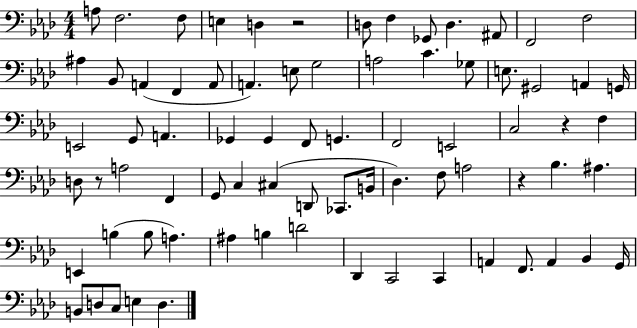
{
  \clef bass
  \numericTimeSignature
  \time 4/4
  \key aes \major
  a8 f2. f8 | e4 d4 r2 | d8 f4 ges,8 d4. ais,8 | f,2 f2 | \break ais4 bes,8 a,4( f,4 a,8 | a,4.) e8 g2 | a2 c'4. ges8 | e8. gis,2 a,4 g,16 | \break e,2 g,8 a,4. | ges,4 ges,4 f,8 g,4. | f,2 e,2 | c2 r4 f4 | \break d8 r8 a2 f,4 | g,8 c4 cis4( d,8 ces,8. b,16 | des4.) f8 a2 | r4 bes4. ais4. | \break e,4 b4( b8 a4.) | ais4 b4 d'2 | des,4 c,2 c,4 | a,4 f,8. a,4 bes,4 g,16 | \break b,8 d8 c8 e4 d4. | \bar "|."
}